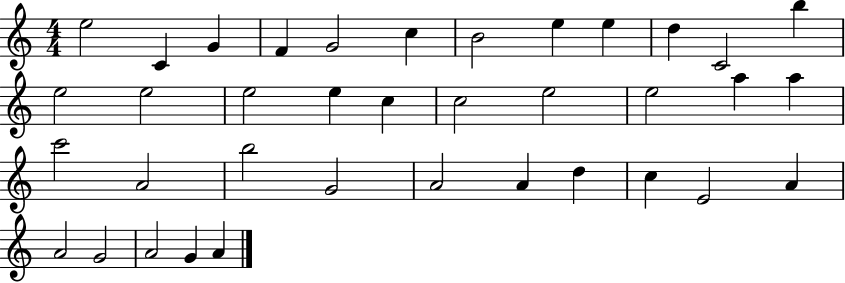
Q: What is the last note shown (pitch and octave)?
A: A4